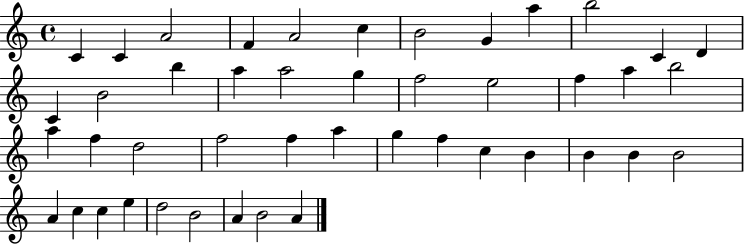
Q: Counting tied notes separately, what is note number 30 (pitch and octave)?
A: G5